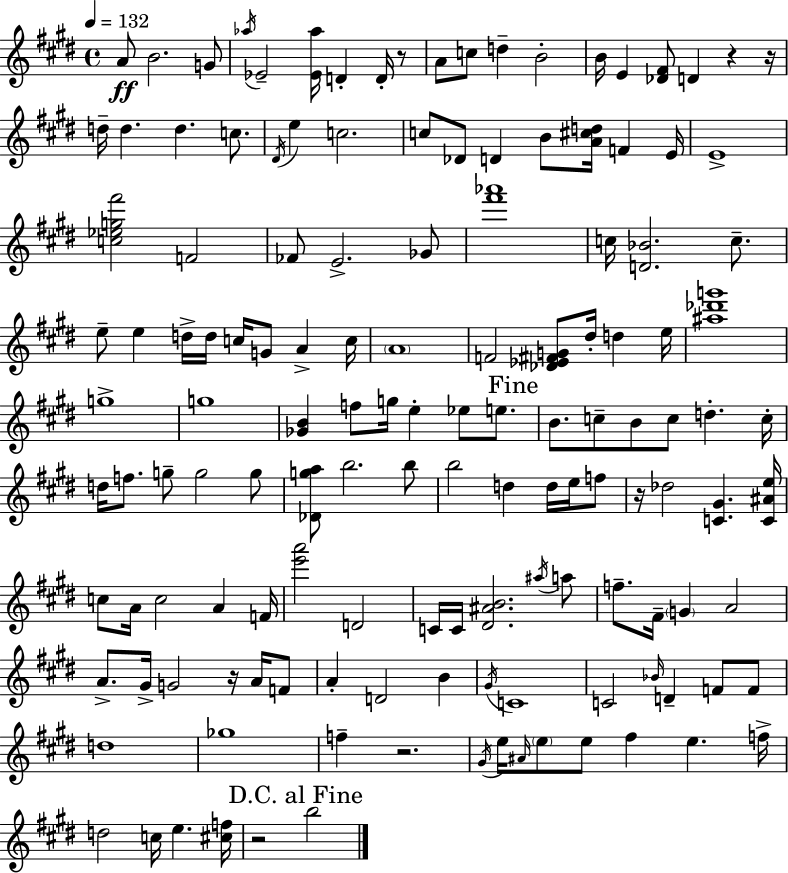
X:1
T:
M:C
L:1/8
Q:1/4=132
K:E
!ff!A B6 =G | {/_a/2} !tenuto!_E4 [_E_a]/2 .=D2 .=D/2 z | A =c !tenuto!=d2 .B4 | B/2 E2 [_DF] =D2 z2 z/2 |
!tenuto!=d/2 =d3 =d3 =c3/2 | {/D/2} e2 =c6 | =c _D =D2 B [A^c=d]/2 =F2 E/2 | !accent!E8 |
[=c_e=gf']4 =F4 | _F !accent!E6 _G | [f'_a']8 | =c/2 [=D_B]6 !tenuto!=c3/2 |
!tenuto!e e2 !accent!=d/2 =d/2 =c/2 =G !accent!A2 =c/2 | A8 | =F4 [_D_E^F=G] .^d/2 =d2 =e/2 | [^a_d'=g']8 |
!accent!=g8 | =g8 | [_GB]2 =f =g/2 .e2 _e =e3/2 "^Fine"| B3/2 !tenuto!=c B =c .=d3 .=c/2 |
=d/2 =f3/2 !tenuto!=g =g4 =g | [_D=ga] b6 b | b4 =d2 =d/2 e/2 =f | z/2 _d4 [=CG]3 [=C^Ae]/2 |
=c A/2 =c4 A2 =F/2 | [e'a']4 =D4 | =C/2 =C/2 [D^AB]6 {/^a/2} =a | !tenuto!=f3/2 !tenuto!^F/2 =G2 A4 |
!accent!A3/2 !accent!G/2 =G4 z/2 A/2 =F | .A2 =D4 B2 | {/G/2} =C8 | =C4 {_B/2} !tenuto!=D2 =F =F |
=d8 | _g8 | !tenuto!=f2 z6 | {/G/2} e/2 {^A/2} e e f2 e3 !accent!=f/2 |
=d4 =c/2 e3 [^c=f]/2 | z4 b4 "^D.C. al Fine"|]